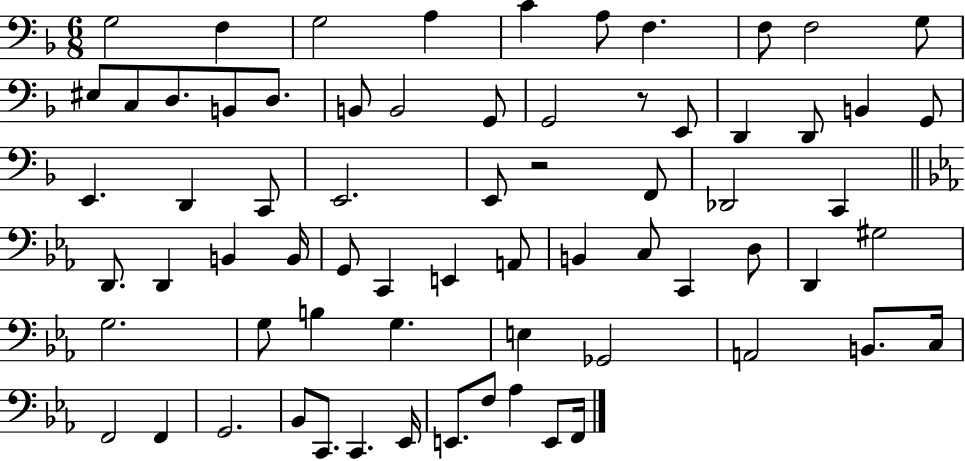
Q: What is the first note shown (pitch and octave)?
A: G3